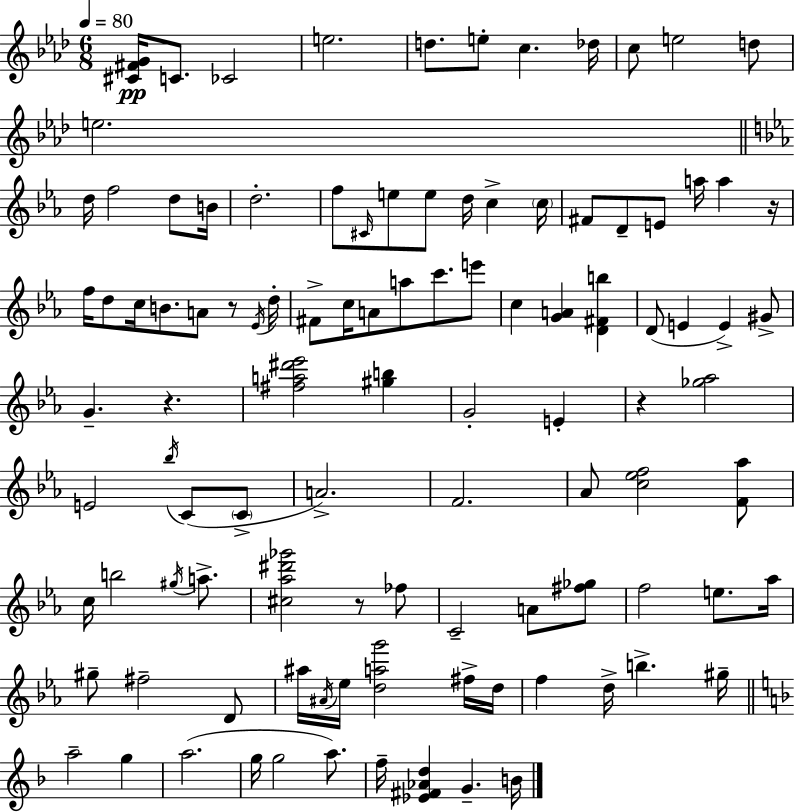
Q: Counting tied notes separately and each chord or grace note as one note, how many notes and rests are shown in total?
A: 104